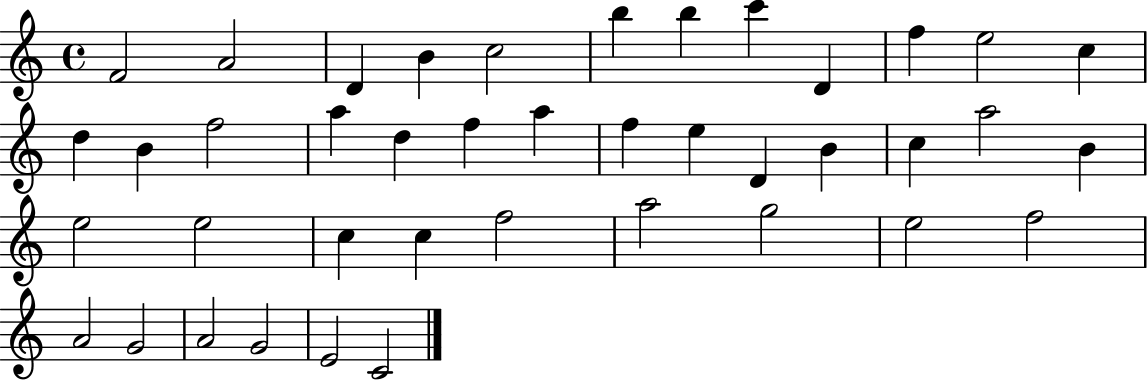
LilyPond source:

{
  \clef treble
  \time 4/4
  \defaultTimeSignature
  \key c \major
  f'2 a'2 | d'4 b'4 c''2 | b''4 b''4 c'''4 d'4 | f''4 e''2 c''4 | \break d''4 b'4 f''2 | a''4 d''4 f''4 a''4 | f''4 e''4 d'4 b'4 | c''4 a''2 b'4 | \break e''2 e''2 | c''4 c''4 f''2 | a''2 g''2 | e''2 f''2 | \break a'2 g'2 | a'2 g'2 | e'2 c'2 | \bar "|."
}